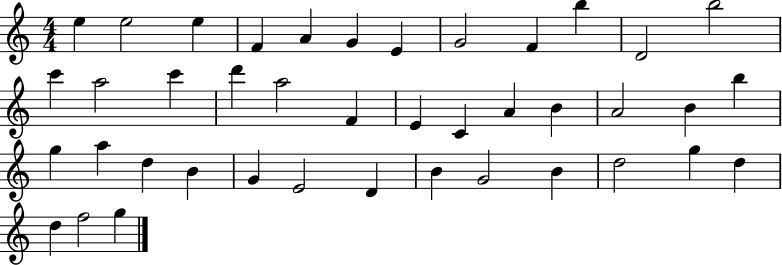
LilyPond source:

{
  \clef treble
  \numericTimeSignature
  \time 4/4
  \key c \major
  e''4 e''2 e''4 | f'4 a'4 g'4 e'4 | g'2 f'4 b''4 | d'2 b''2 | \break c'''4 a''2 c'''4 | d'''4 a''2 f'4 | e'4 c'4 a'4 b'4 | a'2 b'4 b''4 | \break g''4 a''4 d''4 b'4 | g'4 e'2 d'4 | b'4 g'2 b'4 | d''2 g''4 d''4 | \break d''4 f''2 g''4 | \bar "|."
}